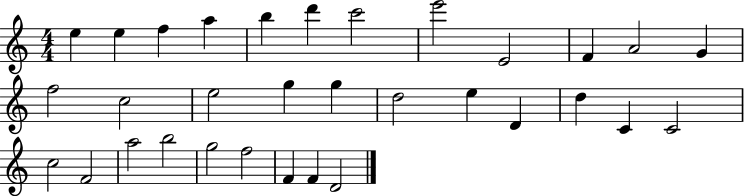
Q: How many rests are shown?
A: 0